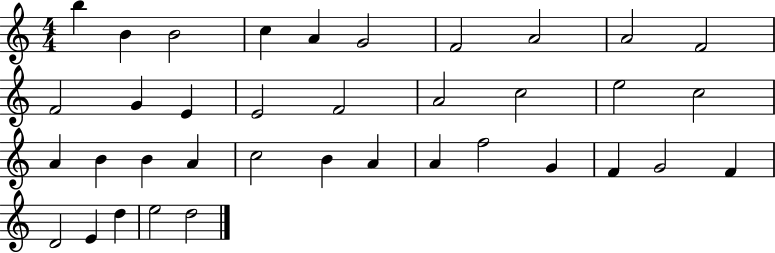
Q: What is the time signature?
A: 4/4